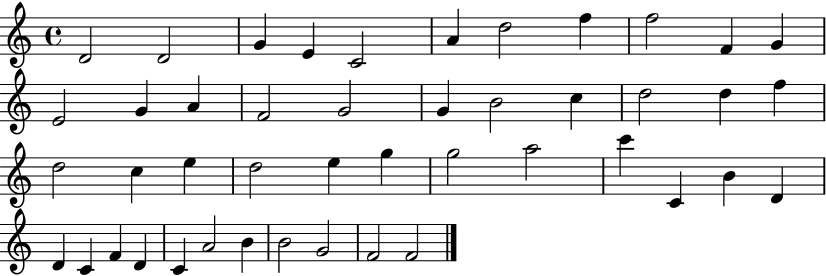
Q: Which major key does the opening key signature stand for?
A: C major